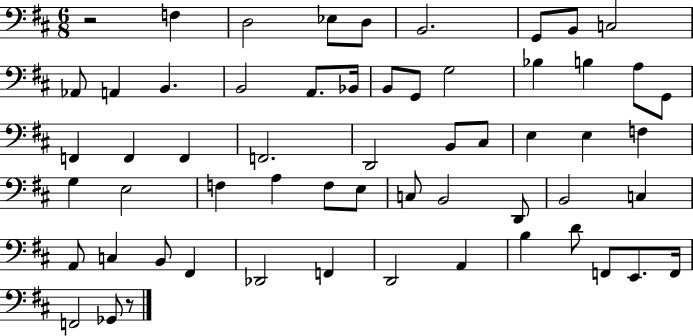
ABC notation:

X:1
T:
M:6/8
L:1/8
K:D clef=bass
z4 =F,2 | D,4 _E, D, | B,,6 | G,, B,, =C,4 |
_A,, =A,,2 B,,3 | B,,4 A,,3/2 _B,,/2 | B,, G,, G,4 | _B,2 =B,2 A, G,, |
=F,,2 =F,,2 =F,,2 | =F,,6 | D,,4 B,, C, | E,2 E,2 =F,2 |
G,2 E,4 | =F,2 A,2 =F, E, | =C, B,,4 D,, | B,,4 =C,2 |
A,, =C,2 B,, F,,2 | _D,,4 =F,,2 | D,,4 A,,2 | B,2 D =F,, E,,3/2 =F,,/2 |
=F,,4 _G,, z |]